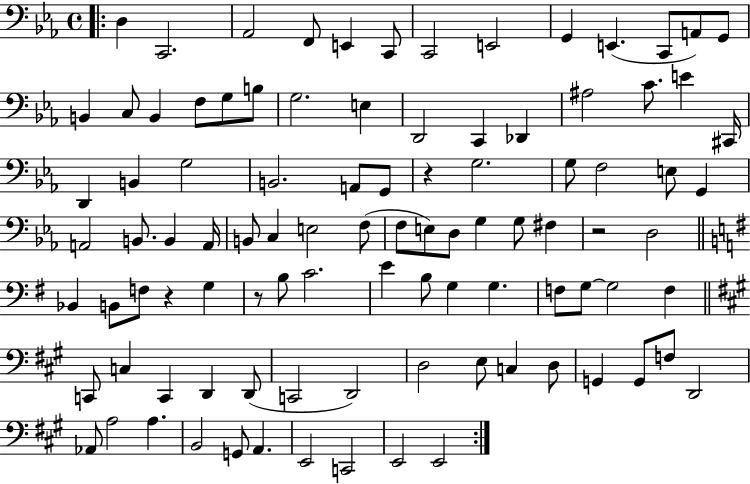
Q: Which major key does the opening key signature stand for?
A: Eb major